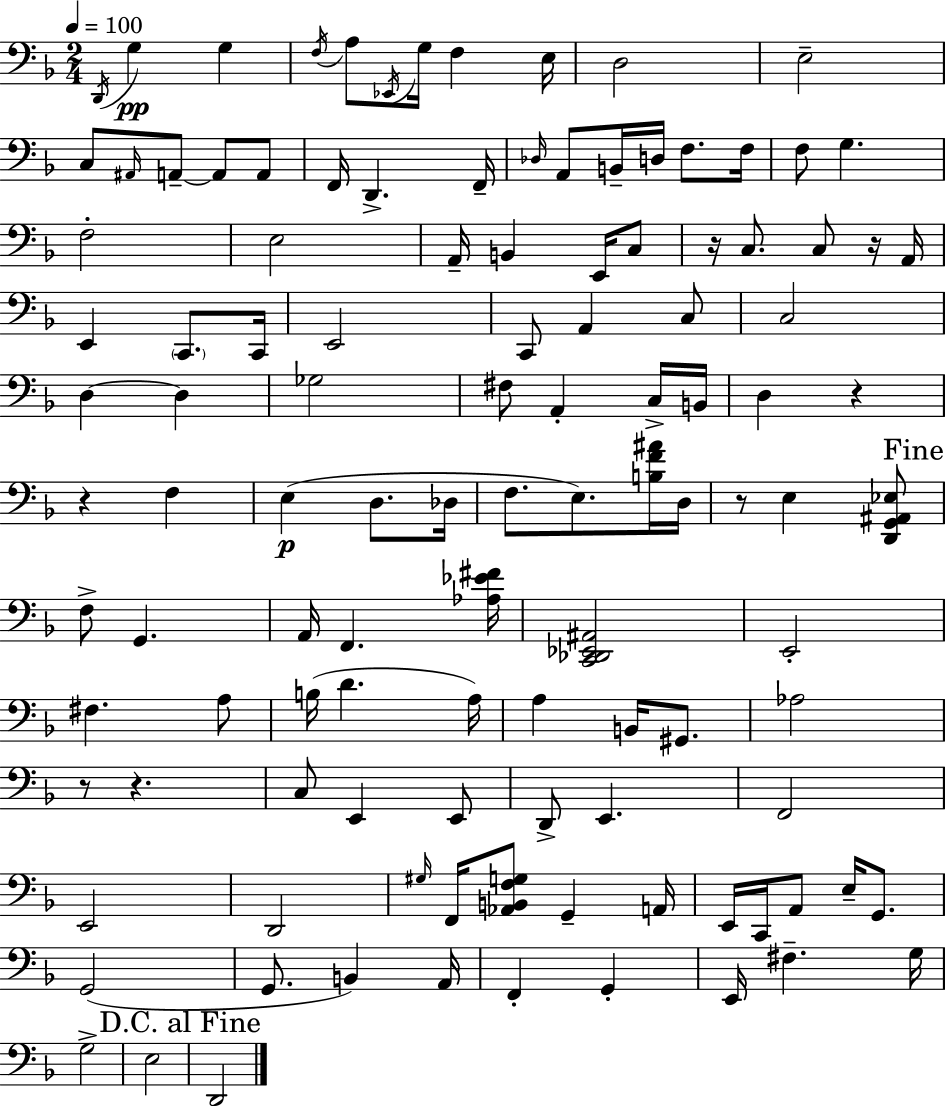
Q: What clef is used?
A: bass